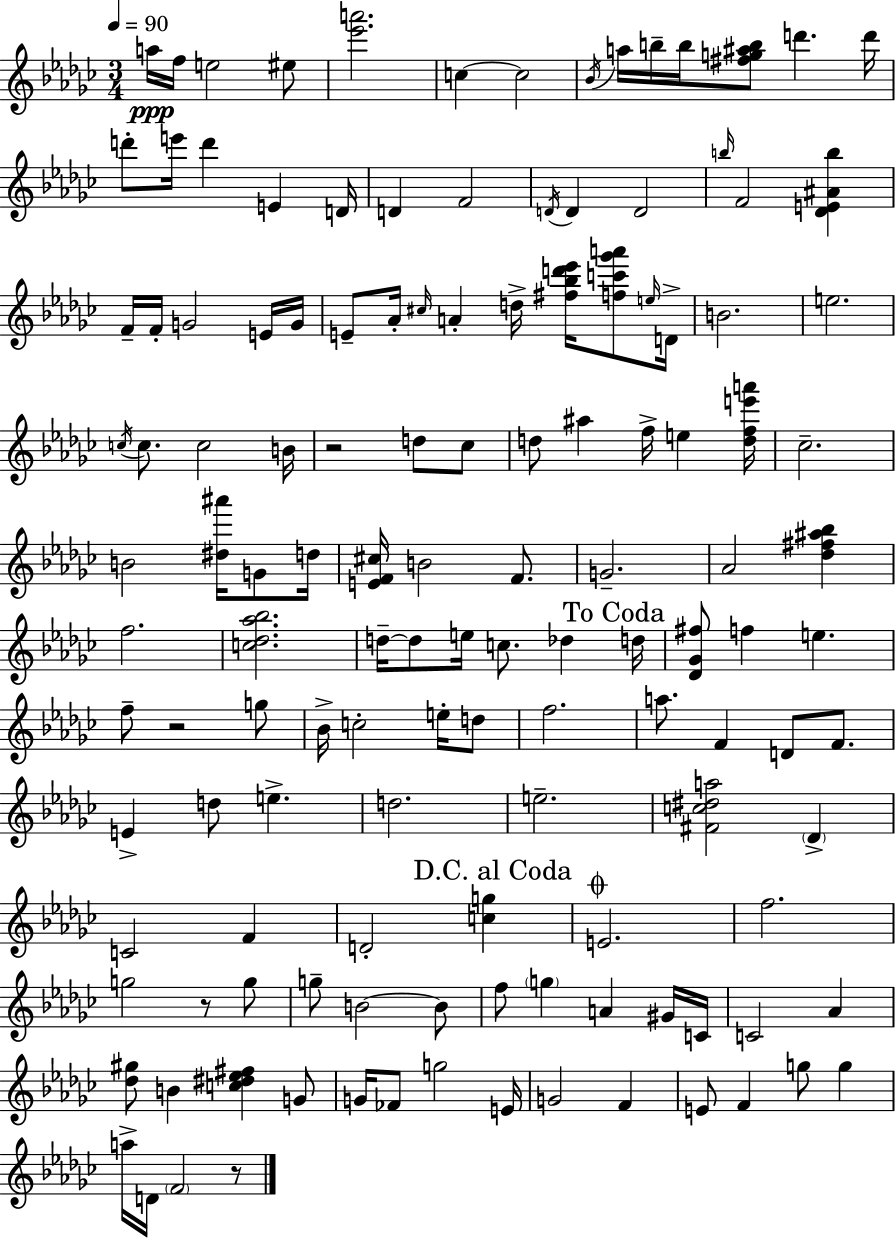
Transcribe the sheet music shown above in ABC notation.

X:1
T:
M:3/4
L:1/8
Q:1/4=90
K:Ebm
!ppp!=a/2 f/2 =e4 ^e | [e'=a']6 | =c2- =c4 | {/B/2} =a/2 !tenuto!=b/2 =b/2 [^f=g^a=b] =d'3 =d'/2 |
.=d' =e'/2 =d'2 =E2 =D/2 | =D2 F4 | {/=D/2} =D2 =D4 | {=b/2} F4 [D=E^A=b]2 |
!tenuto!F/2 .F/2 =G4 =E/2 =G/2 | !tenuto!=E .A/2 {^c/2} .=A2 !accent!=d/2 [^fb=d'_e']/2 [=f=c'g'=a'] {=e/2} !accent!=D/2 | =B6 | =e6 |
{/=c/2} =c3/2 =c4 =B/2 | z4 =d c | =d ^a2 !accent!f/2 =e2 [=df=e'=a']/2 | !tenuto!c6 |
=B4 [^d^a']/2 =G =d/2 | [=EF^c]/2 =B4 F3/2 | !tenuto!=G6 | A4 [d^f^ab]2 |
f6 | [=cdab]6 | !tenuto!=d/2- =d =e/2 =c3/2 _d2 =d/2 "^To Coda"| [DG^f] =f2 =e3 |
!tenuto!f z4 =g | !accent!B/2 .=c4 .=e/2 =d | f6 | =a3/2 F2 =D F3/2 |
!accent!=E2 =d !accent!=e3 | =d6 | !tenuto!=e6 | [^F=c^d=a]4 !accent!_D2 |
=C4 F2 | .=D4 [=c=g]2 "^D.C. al Coda"| !coda!=E6 | f6 |
=g4 z =g | !tenuto!=g =B4- =B | f =g2 =A2 ^G/2 =C/2 | =C4 A2 |
[d^g] =B2 [=c^de^f]2 =G | =G/2 _F =g4 =E/2 | =G4 F2 | =E F2 =g =g2 |
!accent!=a/2 =D/2 F4 z |]